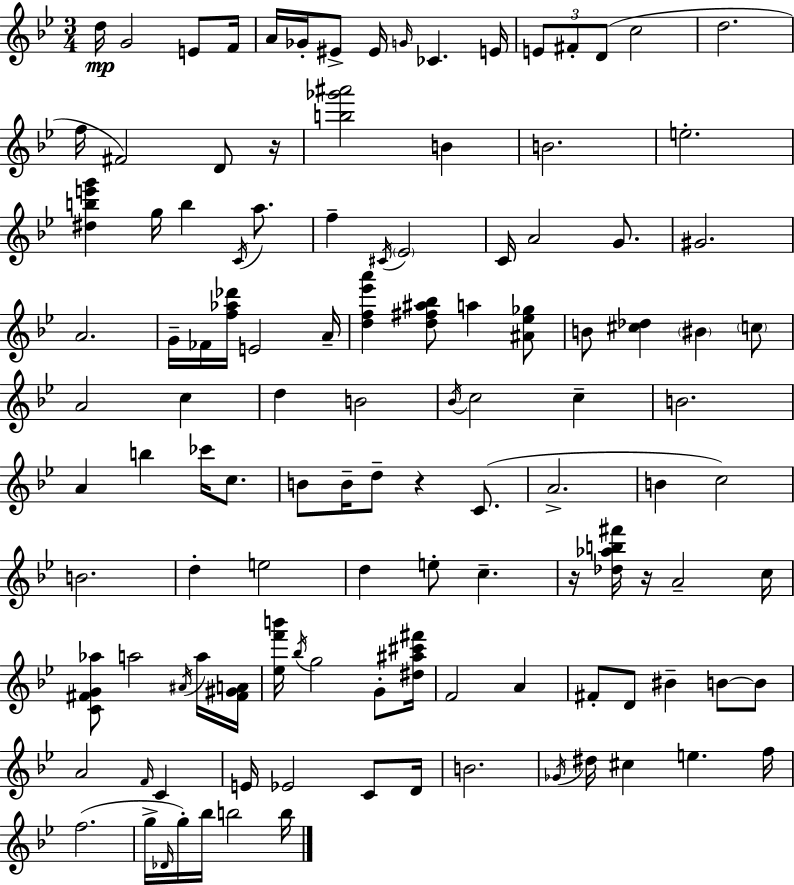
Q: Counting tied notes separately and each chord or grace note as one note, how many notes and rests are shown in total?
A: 118